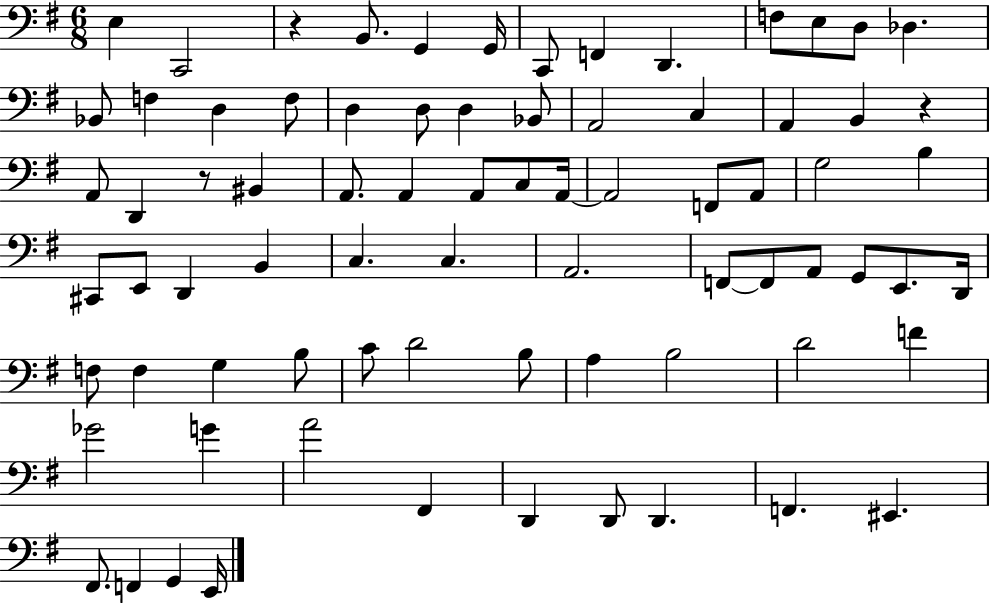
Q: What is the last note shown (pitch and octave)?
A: E2